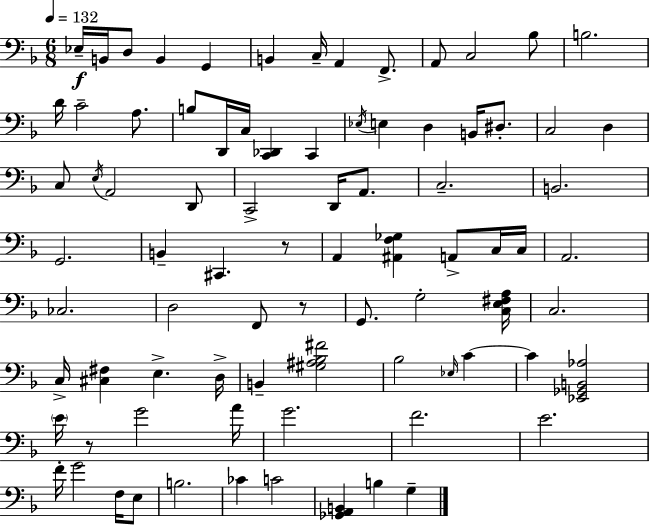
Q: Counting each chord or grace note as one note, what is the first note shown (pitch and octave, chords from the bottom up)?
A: Eb3